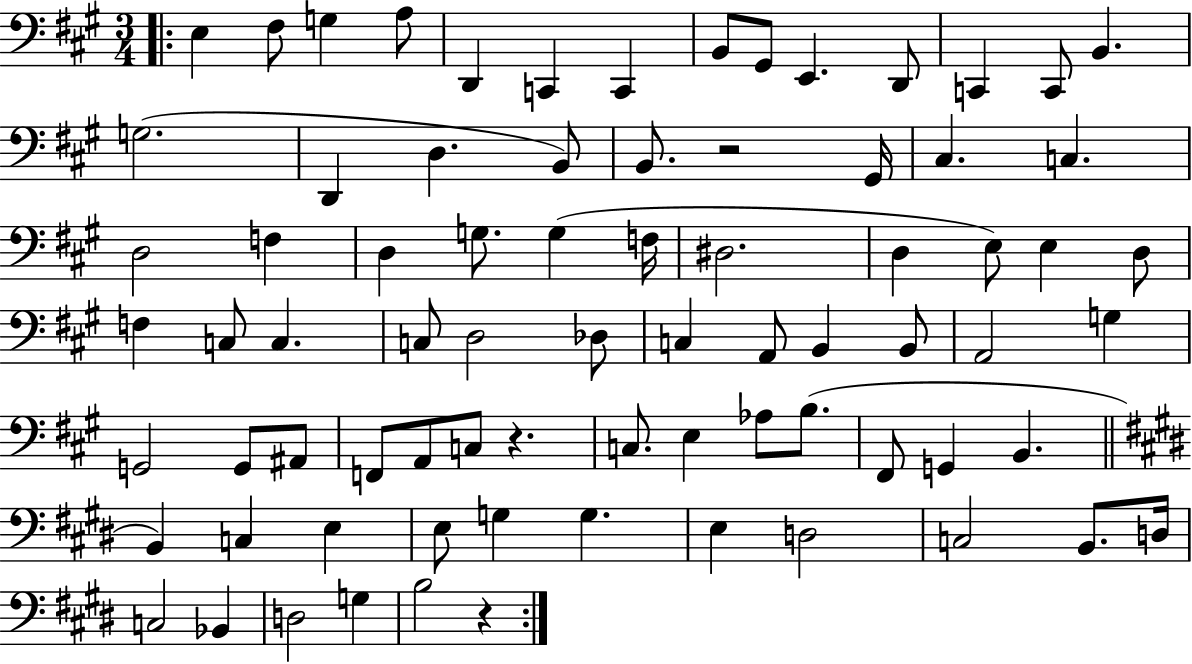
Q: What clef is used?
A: bass